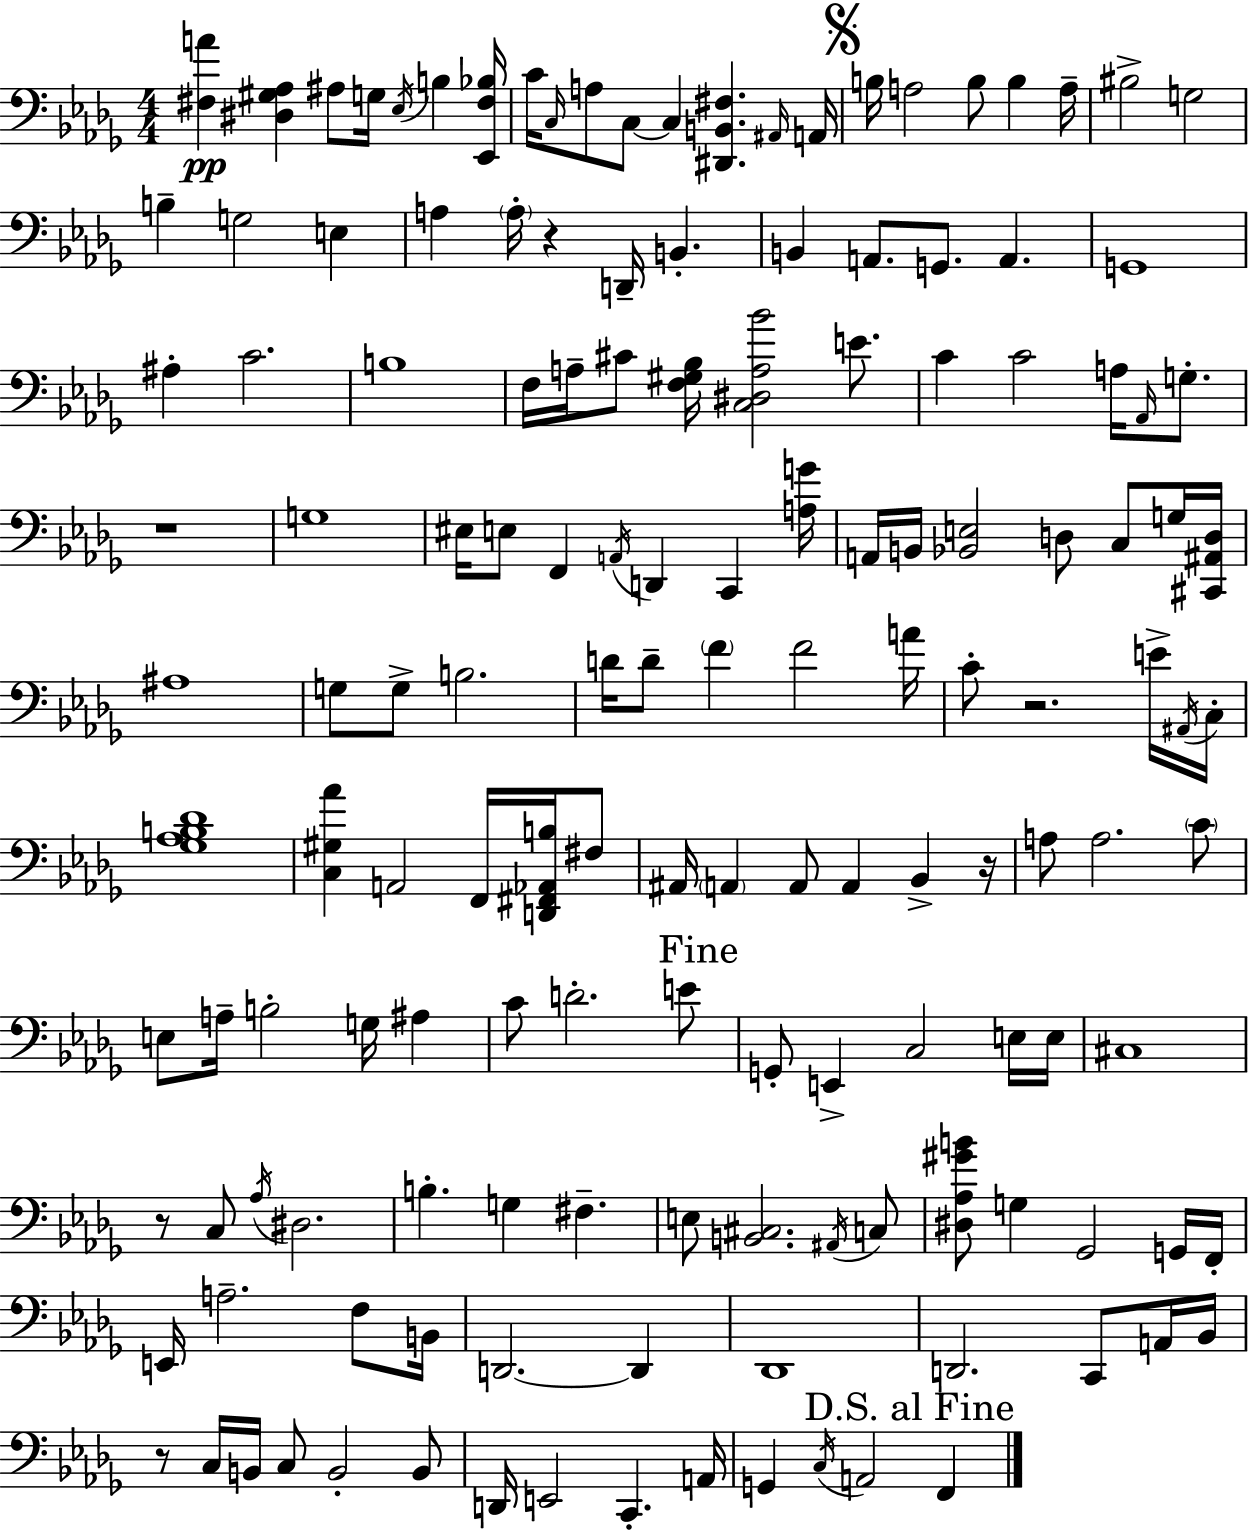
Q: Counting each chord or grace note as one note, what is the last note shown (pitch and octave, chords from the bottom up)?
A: F2